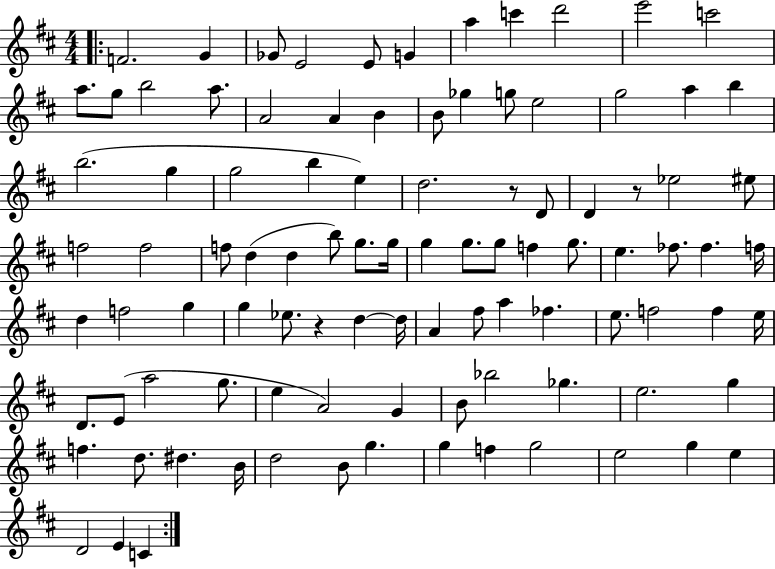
F4/h. G4/q Gb4/e E4/h E4/e G4/q A5/q C6/q D6/h E6/h C6/h A5/e. G5/e B5/h A5/e. A4/h A4/q B4/q B4/e Gb5/q G5/e E5/h G5/h A5/q B5/q B5/h. G5/q G5/h B5/q E5/q D5/h. R/e D4/e D4/q R/e Eb5/h E#5/e F5/h F5/h F5/e D5/q D5/q B5/e G5/e. G5/s G5/q G5/e. G5/e F5/q G5/e. E5/q. Fb5/e. Fb5/q. F5/s D5/q F5/h G5/q G5/q Eb5/e. R/q D5/q D5/s A4/q F#5/e A5/q Fb5/q. E5/e. F5/h F5/q E5/s D4/e. E4/e A5/h G5/e. E5/q A4/h G4/q B4/e Bb5/h Gb5/q. E5/h. G5/q F5/q. D5/e. D#5/q. B4/s D5/h B4/e G5/q. G5/q F5/q G5/h E5/h G5/q E5/q D4/h E4/q C4/q